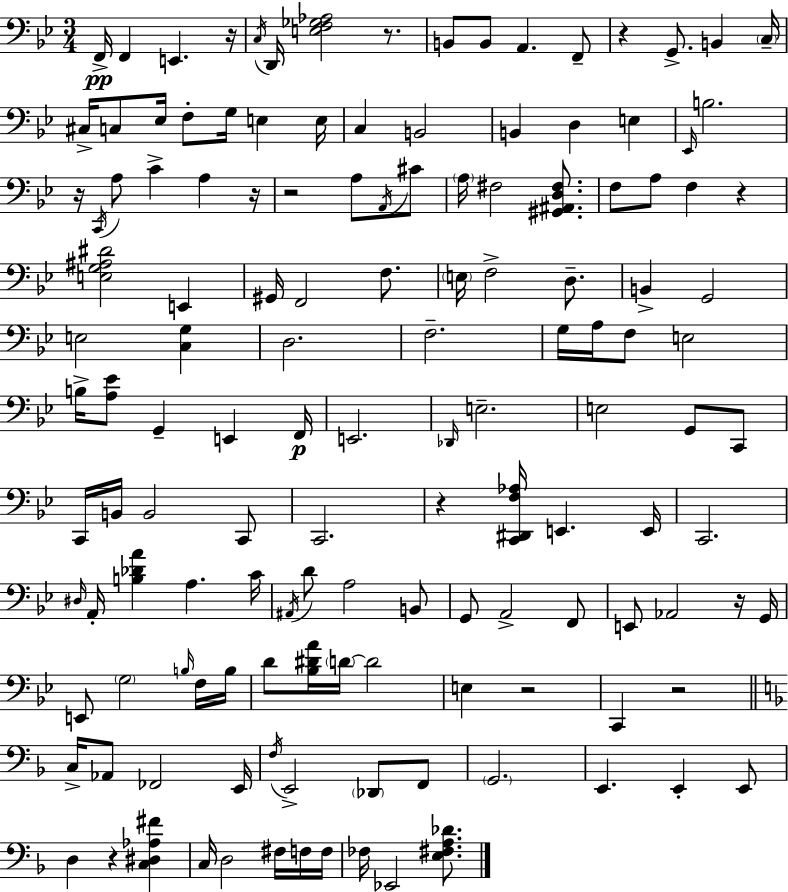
F2/s F2/q E2/q. R/s {C3/s} D2/s [E3,F3,Gb3,Ab3]/h R/e. B2/e B2/e A2/q. F2/e R/q G2/e. B2/q C3/s C#3/s C3/e Eb3/s F3/e G3/s E3/q E3/s C3/q B2/h B2/q D3/q E3/q {Eb2/s} B3/h. R/s {C2/s} A3/e C4/q A3/q R/s R/h A3/e {A2/s} C#4/e A3/s F#3/h [G#2,A#2,D3,F#3]/e. F3/e A3/e F3/q R/q [E3,G3,A#3,D#4]/h E2/q G#2/s F2/h F3/e. E3/s F3/h D3/e. B2/q G2/h E3/h [C3,G3]/q D3/h. F3/h. G3/s A3/s F3/e E3/h B3/s [A3,Eb4]/e G2/q E2/q F2/s E2/h. {Db2/s} E3/h. E3/h G2/e C2/e C2/s B2/s B2/h C2/e C2/h. R/q [C2,D#2,F3,Ab3]/s E2/q. E2/s C2/h. {D#3/s} A2/s [B3,Db4,A4]/q A3/q. C4/s {A#2/s} D4/e A3/h B2/e G2/e A2/h F2/e E2/e Ab2/h R/s G2/s E2/e G3/h {B3/s} F3/s B3/s D4/e [Bb3,D#4,A4]/s D4/s D4/h E3/q R/h C2/q R/h C3/s Ab2/e Fb2/h E2/s {F3/s} E2/h Db2/e F2/e G2/h. E2/q. E2/q E2/e D3/q R/q [C3,D#3,Ab3,F#4]/q C3/s D3/h F#3/s F3/s F3/s Fb3/s Eb2/h [E3,F#3,A3,Db4]/e.